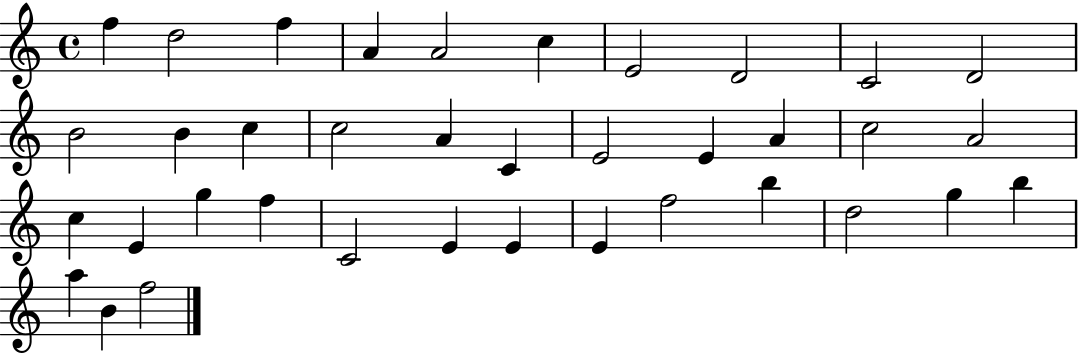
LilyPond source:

{
  \clef treble
  \time 4/4
  \defaultTimeSignature
  \key c \major
  f''4 d''2 f''4 | a'4 a'2 c''4 | e'2 d'2 | c'2 d'2 | \break b'2 b'4 c''4 | c''2 a'4 c'4 | e'2 e'4 a'4 | c''2 a'2 | \break c''4 e'4 g''4 f''4 | c'2 e'4 e'4 | e'4 f''2 b''4 | d''2 g''4 b''4 | \break a''4 b'4 f''2 | \bar "|."
}